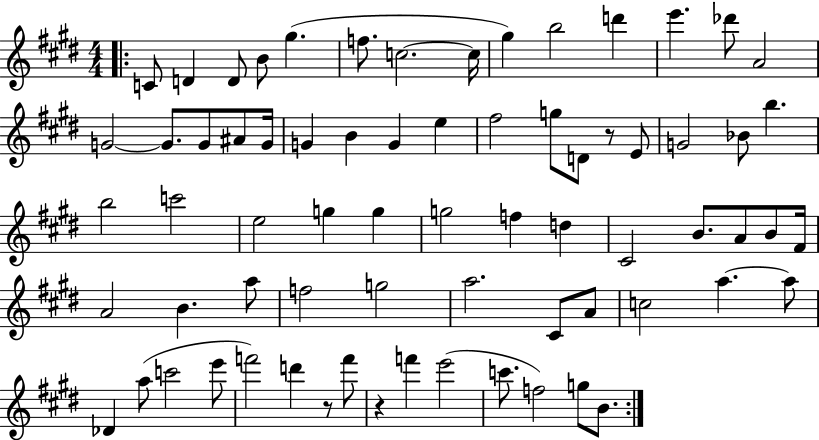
{
  \clef treble
  \numericTimeSignature
  \time 4/4
  \key e \major
  \repeat volta 2 { \bar ".|:" c'8 d'4 d'8 b'8 gis''4.( | f''8. c''2.~ c''16 | gis''4) b''2 d'''4 | e'''4. des'''8 a'2 | \break g'2~ g'8. g'8 ais'8 g'16 | g'4 b'4 g'4 e''4 | fis''2 g''8 d'8 r8 e'8 | g'2 bes'8 b''4. | \break b''2 c'''2 | e''2 g''4 g''4 | g''2 f''4 d''4 | cis'2 b'8. a'8 b'8 fis'16 | \break a'2 b'4. a''8 | f''2 g''2 | a''2. cis'8 a'8 | c''2 a''4.~ a''8 | \break des'4 a''8( c'''2 e'''8 | f'''2) d'''4 r8 f'''8 | r4 f'''4 e'''2( | c'''8. f''2) g''8 b'8. | \break }
}